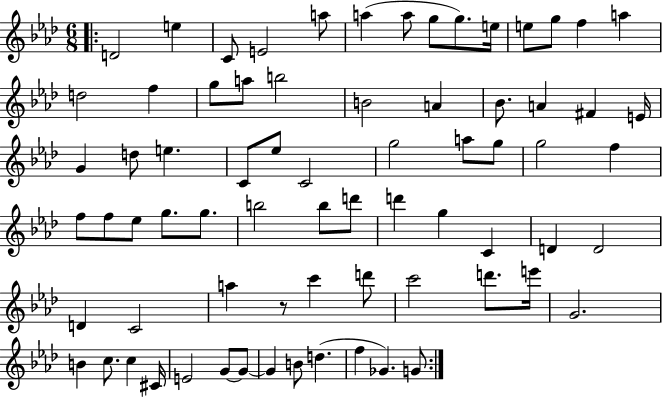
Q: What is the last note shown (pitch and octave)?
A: G4